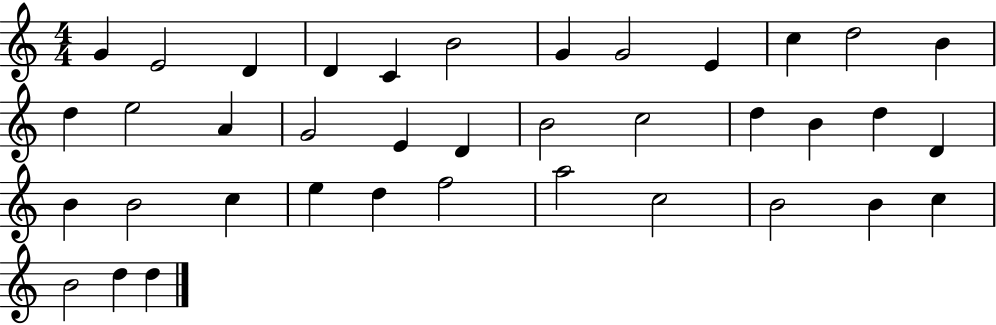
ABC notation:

X:1
T:
M:4/4
L:1/8
K:C
G2 E4 D2 | D2 C2 B4 | G2 G4 E2 | c2 d4 B2 |
d2 e4 A2 | G4 E2 D2 | B4 c4 | d2 B2 d2 D2 |
B2 B4 c2 | e2 d2 f4 | a4 c4 | B4 B2 c2 |
B4 d2 d2 |]